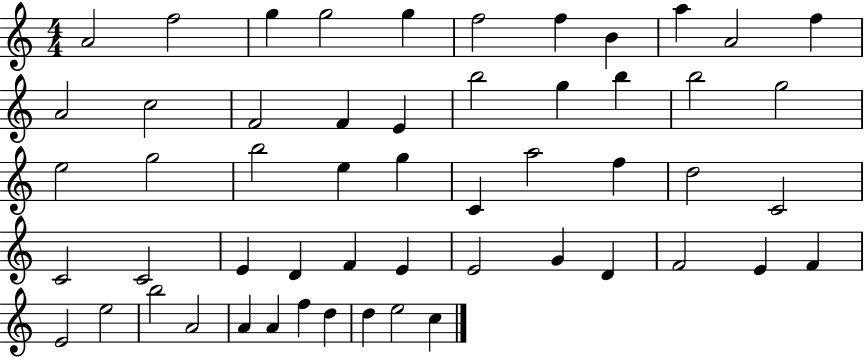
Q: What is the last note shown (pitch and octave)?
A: C5